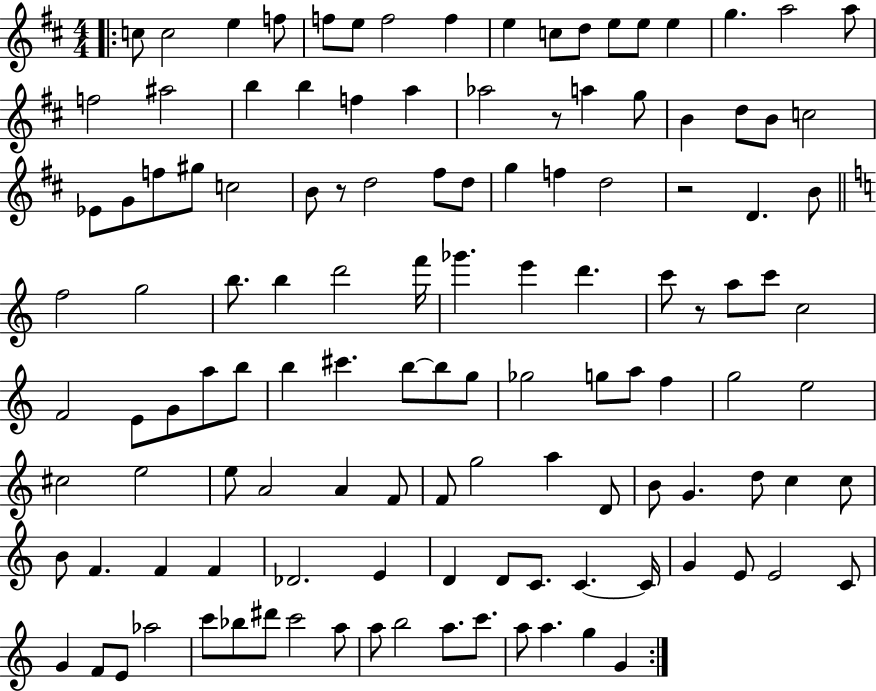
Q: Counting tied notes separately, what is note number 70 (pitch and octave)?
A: A5